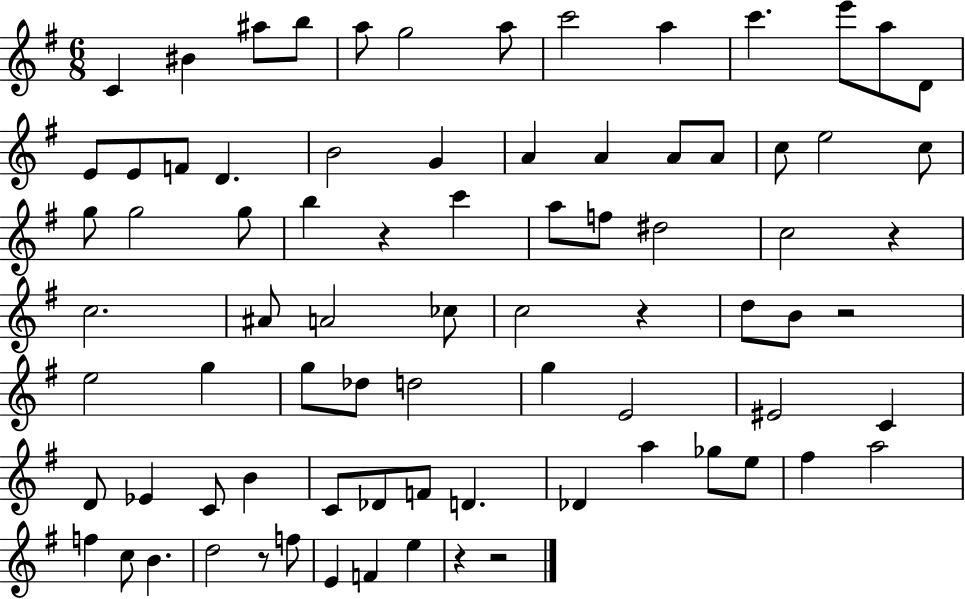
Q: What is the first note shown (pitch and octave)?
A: C4